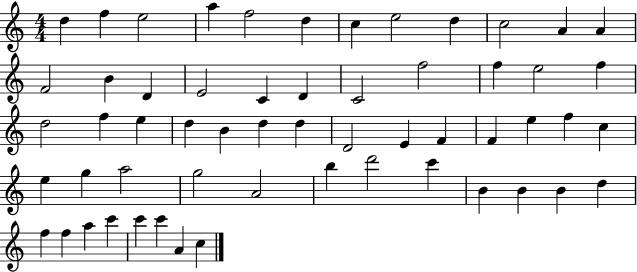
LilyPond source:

{
  \clef treble
  \numericTimeSignature
  \time 4/4
  \key c \major
  d''4 f''4 e''2 | a''4 f''2 d''4 | c''4 e''2 d''4 | c''2 a'4 a'4 | \break f'2 b'4 d'4 | e'2 c'4 d'4 | c'2 f''2 | f''4 e''2 f''4 | \break d''2 f''4 e''4 | d''4 b'4 d''4 d''4 | d'2 e'4 f'4 | f'4 e''4 f''4 c''4 | \break e''4 g''4 a''2 | g''2 a'2 | b''4 d'''2 c'''4 | b'4 b'4 b'4 d''4 | \break f''4 f''4 a''4 c'''4 | c'''4 c'''4 a'4 c''4 | \bar "|."
}